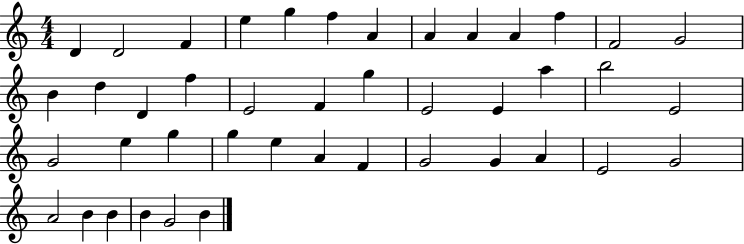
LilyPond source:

{
  \clef treble
  \numericTimeSignature
  \time 4/4
  \key c \major
  d'4 d'2 f'4 | e''4 g''4 f''4 a'4 | a'4 a'4 a'4 f''4 | f'2 g'2 | \break b'4 d''4 d'4 f''4 | e'2 f'4 g''4 | e'2 e'4 a''4 | b''2 e'2 | \break g'2 e''4 g''4 | g''4 e''4 a'4 f'4 | g'2 g'4 a'4 | e'2 g'2 | \break a'2 b'4 b'4 | b'4 g'2 b'4 | \bar "|."
}